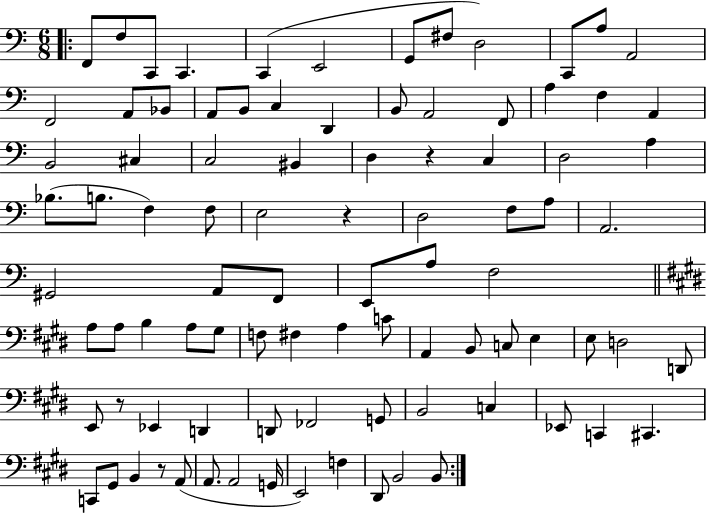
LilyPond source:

{
  \clef bass
  \numericTimeSignature
  \time 6/8
  \key c \major
  \repeat volta 2 { \bar ".|:" f,8 f8 c,8 c,4. | c,4( e,2 | g,8 fis8 d2) | c,8 a8 a,2 | \break f,2 a,8 bes,8 | a,8 b,8 c4 d,4 | b,8 a,2 f,8 | a4 f4 a,4 | \break b,2 cis4 | c2 bis,4 | d4 r4 c4 | d2 a4 | \break bes8.( b8. f4) f8 | e2 r4 | d2 f8 a8 | a,2. | \break gis,2 a,8 f,8 | e,8 a8 f2 | \bar "||" \break \key e \major a8 a8 b4 a8 gis8 | f8 fis4 a4 c'8 | a,4 b,8 c8 e4 | e8 d2 d,8 | \break e,8 r8 ees,4 d,4 | d,8 fes,2 g,8 | b,2 c4 | ees,8 c,4 cis,4. | \break c,8 gis,8 b,4 r8 a,8( | a,8. a,2 g,16 | e,2) f4 | dis,8 b,2 b,8 | \break }
}